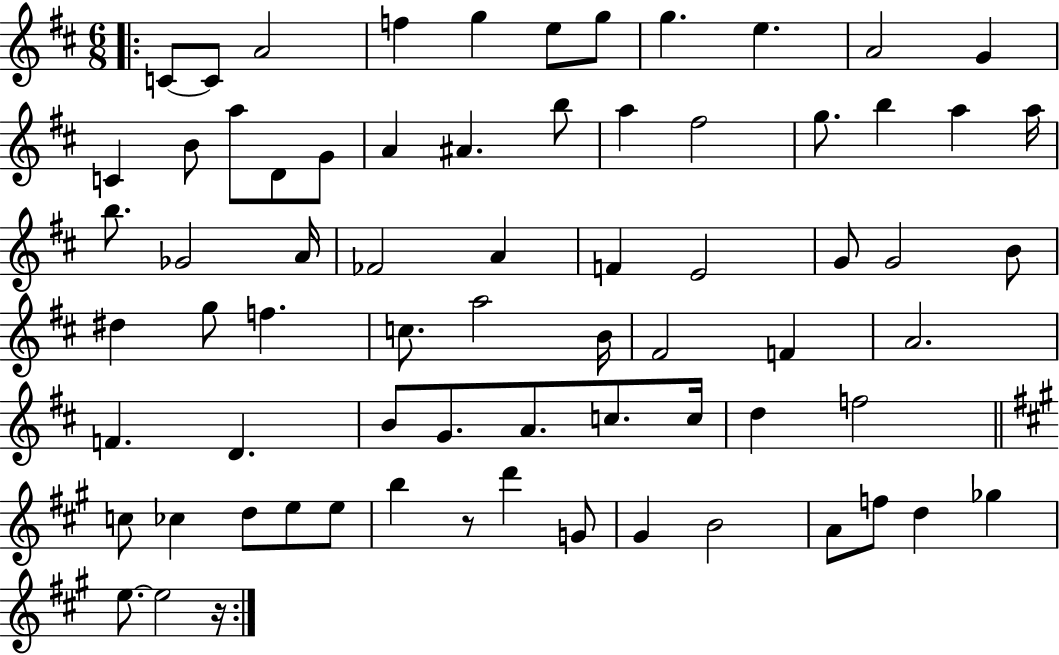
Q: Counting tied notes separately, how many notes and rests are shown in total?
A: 71